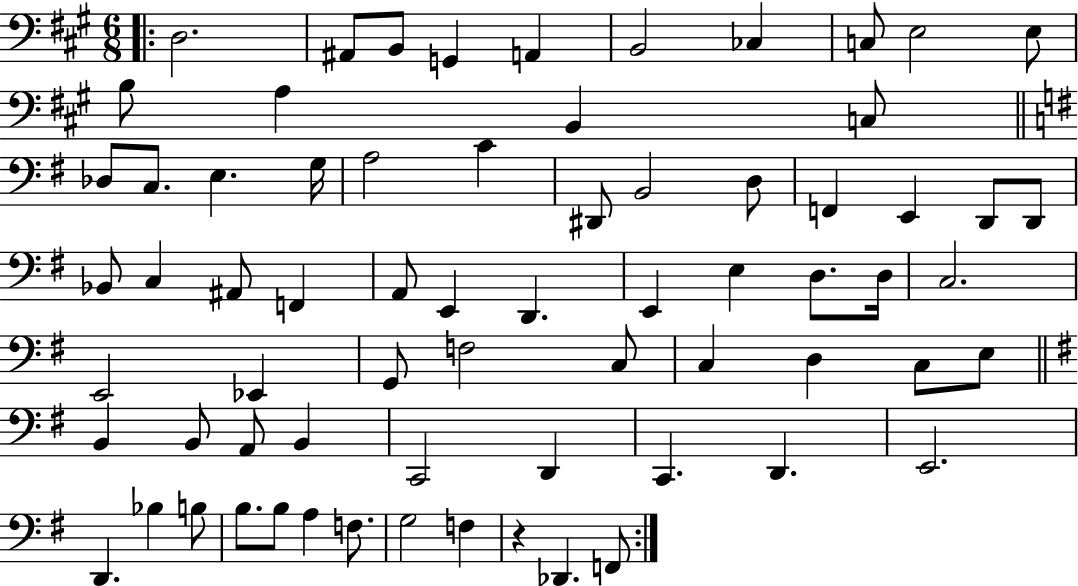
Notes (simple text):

D3/h. A#2/e B2/e G2/q A2/q B2/h Cb3/q C3/e E3/h E3/e B3/e A3/q B2/q C3/e Db3/e C3/e. E3/q. G3/s A3/h C4/q D#2/e B2/h D3/e F2/q E2/q D2/e D2/e Bb2/e C3/q A#2/e F2/q A2/e E2/q D2/q. E2/q E3/q D3/e. D3/s C3/h. E2/h Eb2/q G2/e F3/h C3/e C3/q D3/q C3/e E3/e B2/q B2/e A2/e B2/q C2/h D2/q C2/q. D2/q. E2/h. D2/q. Bb3/q B3/e B3/e. B3/e A3/q F3/e. G3/h F3/q R/q Db2/q. F2/e